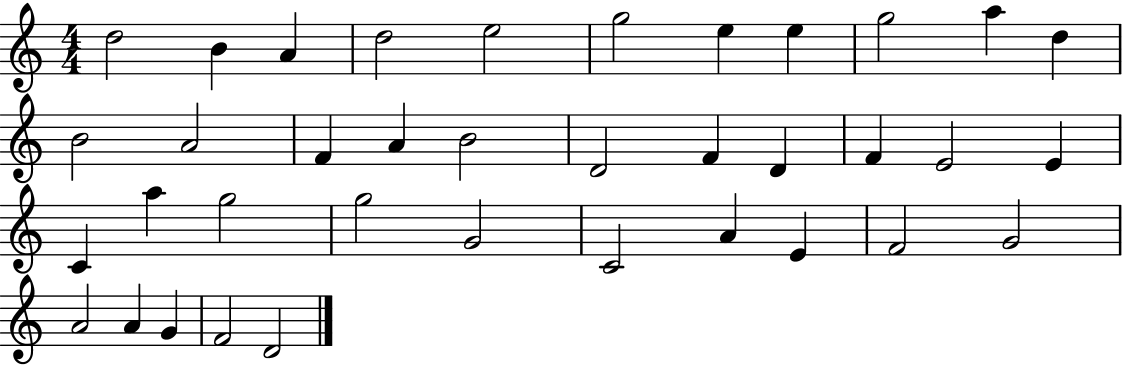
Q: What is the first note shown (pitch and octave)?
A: D5